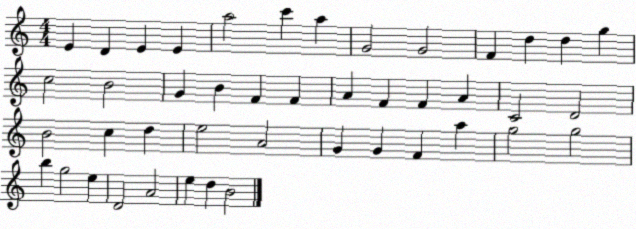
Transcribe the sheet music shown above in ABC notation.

X:1
T:
M:4/4
L:1/8
K:C
E2 D2 E2 E2 | a4 c'2 a2 | G4 G4 | F2 d2 d2 g2 |
c4 B4 | G2 B2 F2 F2 | A2 F2 F2 A2 | C4 D4 |
B4 c2 d2 | e4 A4 | G2 G2 F2 a2 | g4 g4 |
b2 g4 e2 | D4 A4 | e2 d2 B4 |]